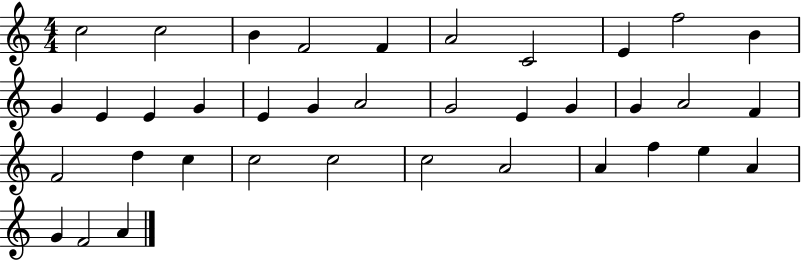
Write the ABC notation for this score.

X:1
T:
M:4/4
L:1/8
K:C
c4 c4 | B2 F4 F2 | A4 C4 | E2 f4 B2 |
G2 E2 E2 G2 | E2 G2 A4 | G4 E2 G2 | G2 A4 F2 |
F4 d2 c2 | c4 c4 | c4 A4 | A2 f2 e2 A2 |
G2 F4 A2 |]